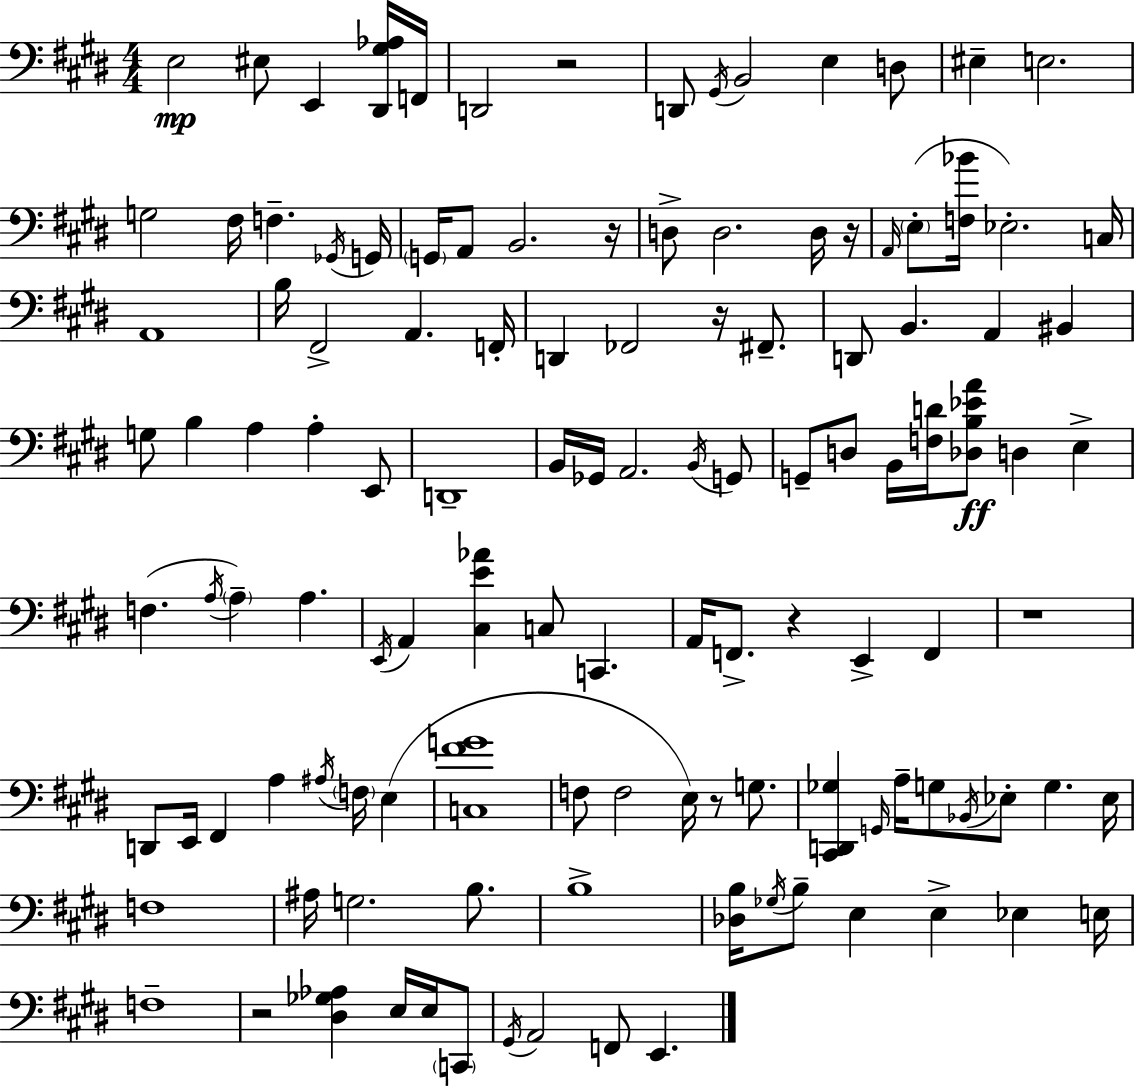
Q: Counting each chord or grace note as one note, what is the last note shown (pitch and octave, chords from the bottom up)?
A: E2